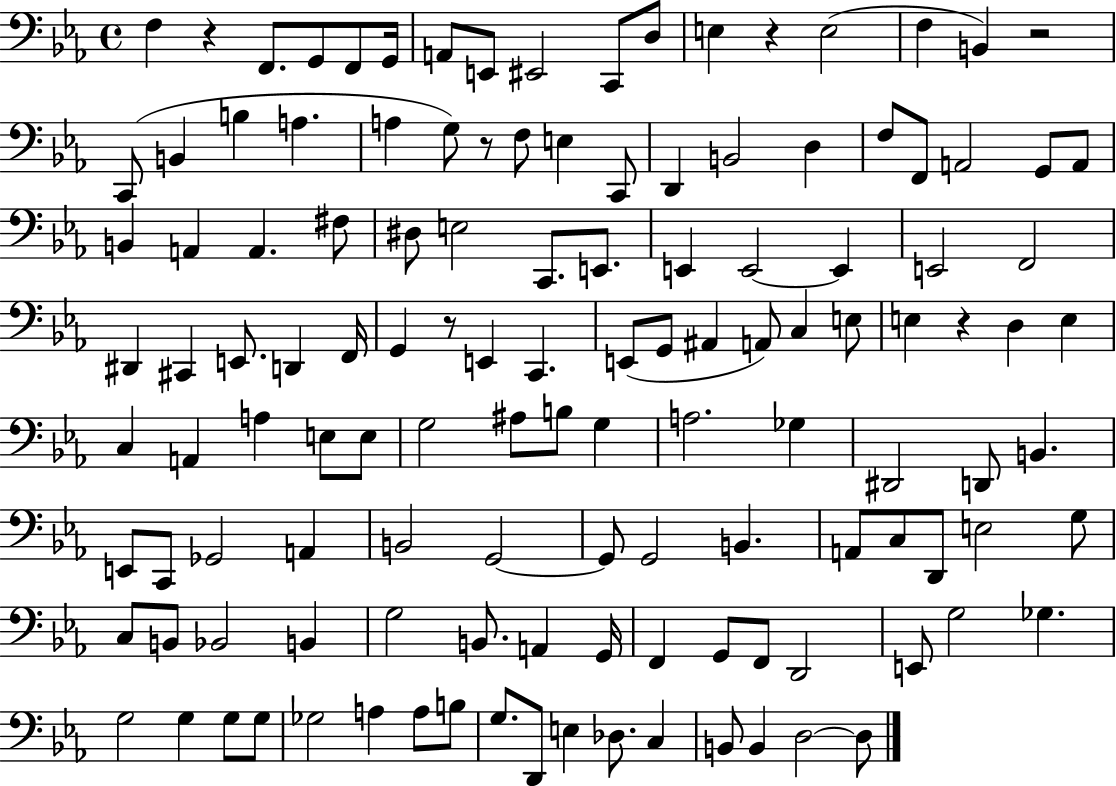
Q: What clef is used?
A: bass